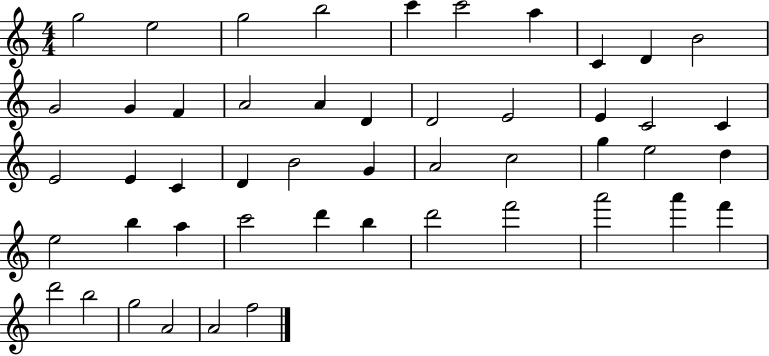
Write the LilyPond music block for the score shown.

{
  \clef treble
  \numericTimeSignature
  \time 4/4
  \key c \major
  g''2 e''2 | g''2 b''2 | c'''4 c'''2 a''4 | c'4 d'4 b'2 | \break g'2 g'4 f'4 | a'2 a'4 d'4 | d'2 e'2 | e'4 c'2 c'4 | \break e'2 e'4 c'4 | d'4 b'2 g'4 | a'2 c''2 | g''4 e''2 d''4 | \break e''2 b''4 a''4 | c'''2 d'''4 b''4 | d'''2 f'''2 | a'''2 a'''4 f'''4 | \break d'''2 b''2 | g''2 a'2 | a'2 f''2 | \bar "|."
}